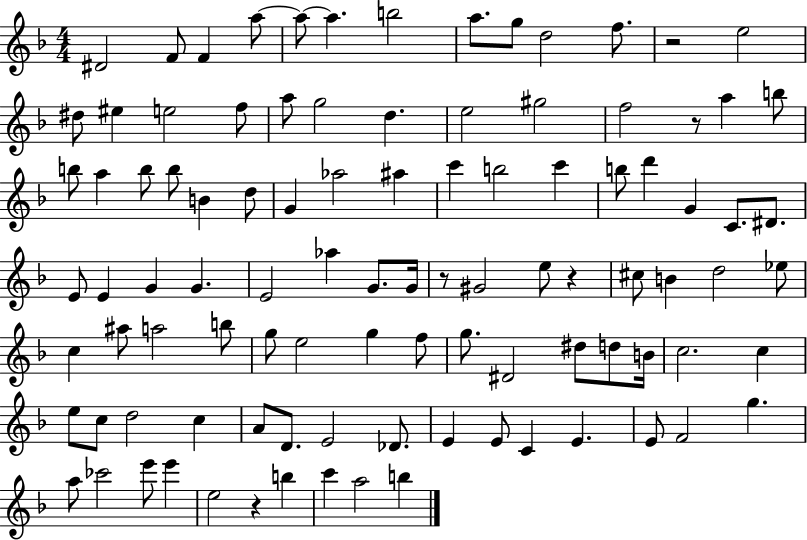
D#4/h F4/e F4/q A5/e A5/e A5/q. B5/h A5/e. G5/e D5/h F5/e. R/h E5/h D#5/e E#5/q E5/h F5/e A5/e G5/h D5/q. E5/h G#5/h F5/h R/e A5/q B5/e B5/e A5/q B5/e B5/e B4/q D5/e G4/q Ab5/h A#5/q C6/q B5/h C6/q B5/e D6/q G4/q C4/e. D#4/e. E4/e E4/q G4/q G4/q. E4/h Ab5/q G4/e. G4/s R/e G#4/h E5/e R/q C#5/e B4/q D5/h Eb5/e C5/q A#5/e A5/h B5/e G5/e E5/h G5/q F5/e G5/e. D#4/h D#5/e D5/e B4/s C5/h. C5/q E5/e C5/e D5/h C5/q A4/e D4/e. E4/h Db4/e. E4/q E4/e C4/q E4/q. E4/e F4/h G5/q. A5/e Cb6/h E6/e E6/q E5/h R/q B5/q C6/q A5/h B5/q